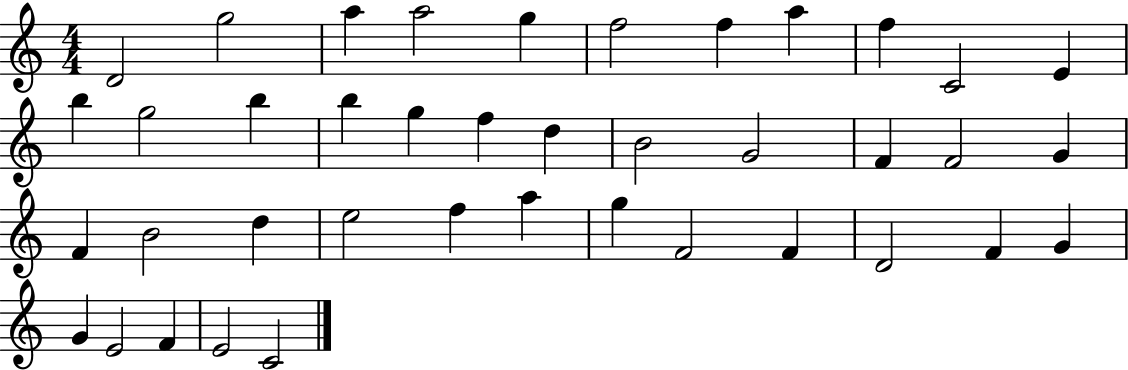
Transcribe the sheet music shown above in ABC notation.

X:1
T:
M:4/4
L:1/8
K:C
D4 g4 | a2 a4 g2 | f4 f2 a2 | f2 C4 E2 |
b2 g4 b2 | b2 g2 f2 d2 | B4 G4 | F2 F4 G2 |
F2 B4 d2 | e4 f2 a2 | g2 F4 F2 | D4 F2 G2 |
G2 E4 F2 | E4 C4 |]